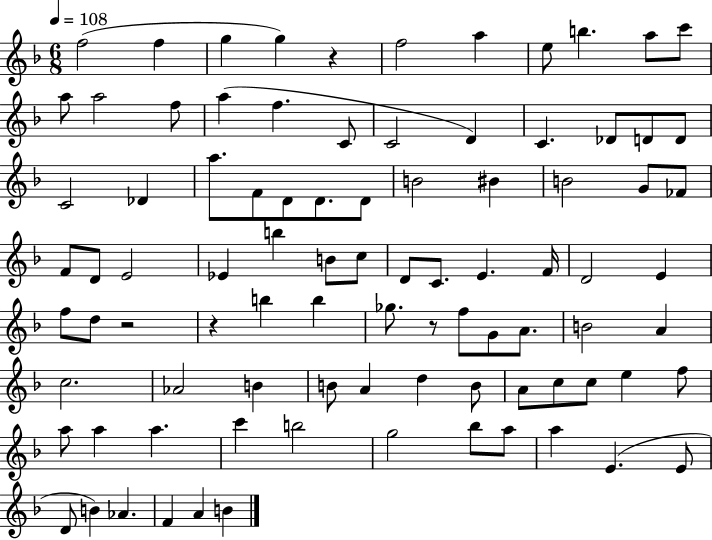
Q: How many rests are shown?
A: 4